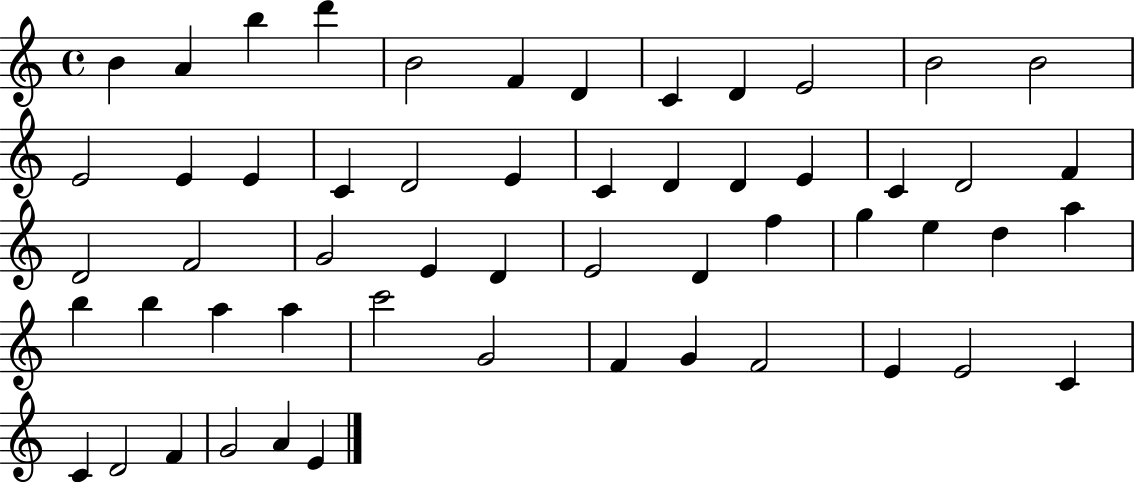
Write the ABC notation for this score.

X:1
T:
M:C
L:1/8
K:C
B2 A2 b2 d'2 | B4 F2 D2 | C2 D2 E4 | B4 B4 |
E4 E2 E2 | C2 D4 E2 | C2 D2 D2 E2 | C2 D4 F2 |
D4 F4 | G4 E2 D2 | E4 D2 f2 | g2 e2 d2 a2 |
b2 b2 a2 a2 | c'4 G4 | F2 G2 F4 | E2 E4 C2 |
C2 D4 F2 | G4 A2 E2 |]